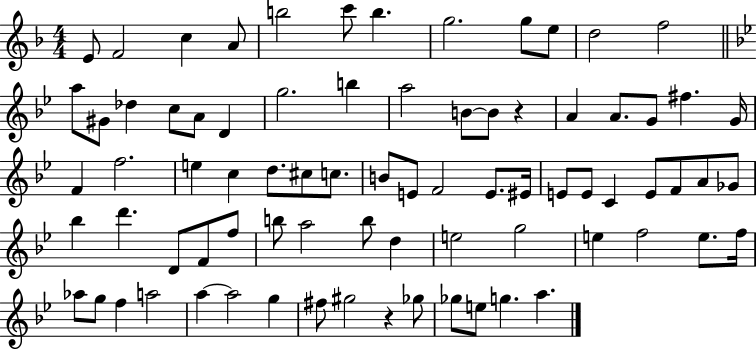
E4/e F4/h C5/q A4/e B5/h C6/e B5/q. G5/h. G5/e E5/e D5/h F5/h A5/e G#4/e Db5/q C5/e A4/e D4/q G5/h. B5/q A5/h B4/e B4/e R/q A4/q A4/e. G4/e F#5/q. G4/s F4/q F5/h. E5/q C5/q D5/e. C#5/e C5/e. B4/e E4/e F4/h E4/e. E#4/s E4/e E4/e C4/q E4/e F4/e A4/e Gb4/e Bb5/q D6/q. D4/e F4/e F5/e B5/e A5/h B5/e D5/q E5/h G5/h E5/q F5/h E5/e. F5/s Ab5/e G5/e F5/q A5/h A5/q A5/h G5/q F#5/e G#5/h R/q Gb5/e Gb5/e E5/e G5/q. A5/q.